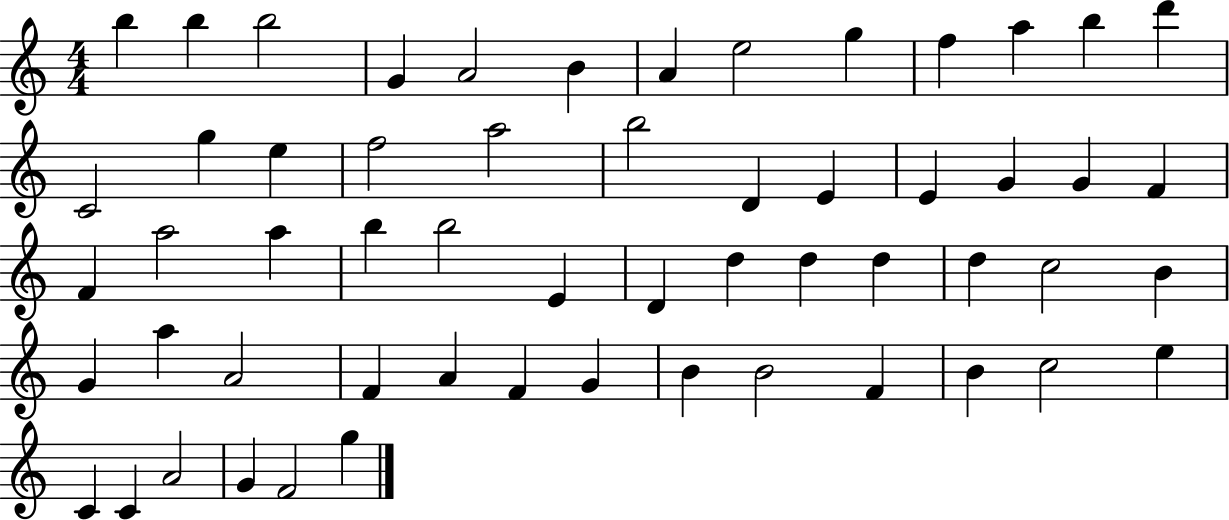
X:1
T:
M:4/4
L:1/8
K:C
b2 b2 b4 | G2 A4 B2 | A2 e4 g2 | f2 a2 b2 d'2 |
C4 g2 e2 | f4 a4 | b4 D2 E2 | E2 G2 G2 F2 |
F2 a4 a2 | b2 b4 E2 | D2 d2 d2 d2 | d2 c4 B2 |
G2 a2 A4 | F2 A2 F2 G2 | B2 B4 F2 | B2 c4 e2 |
C2 C2 A4 | G2 F4 g2 |]